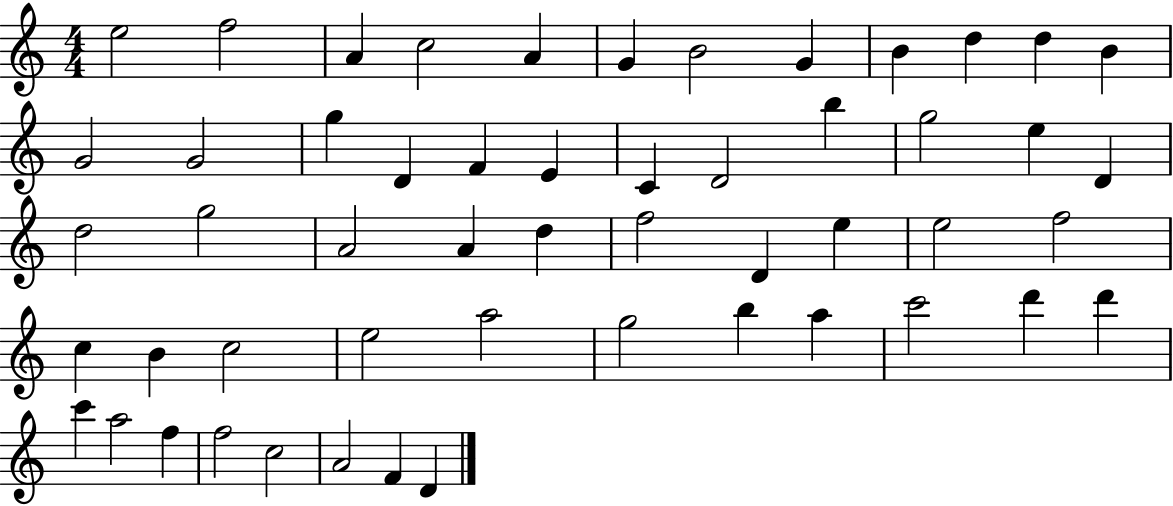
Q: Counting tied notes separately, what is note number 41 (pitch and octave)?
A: B5